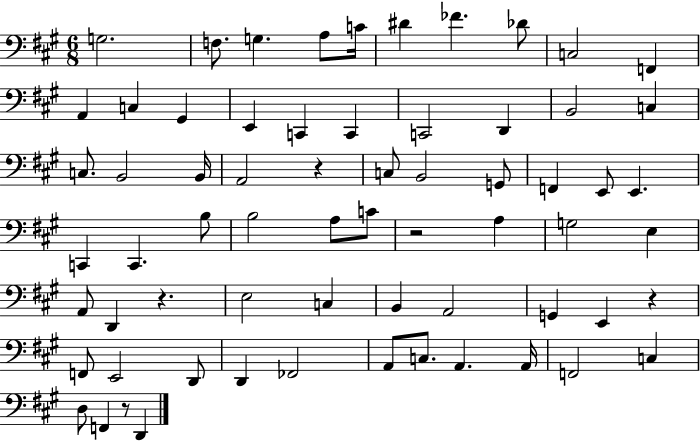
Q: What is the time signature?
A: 6/8